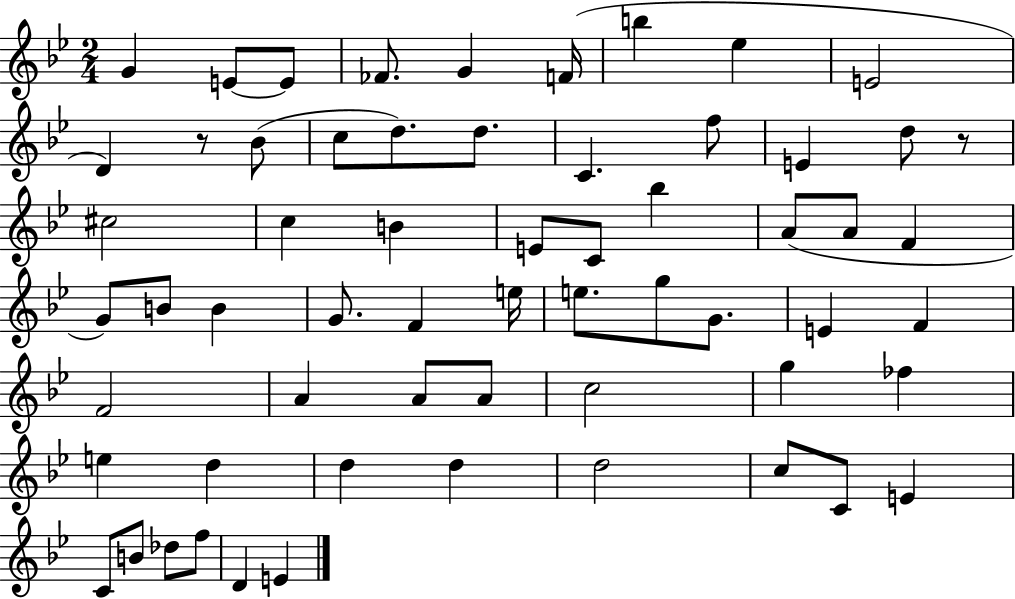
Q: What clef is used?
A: treble